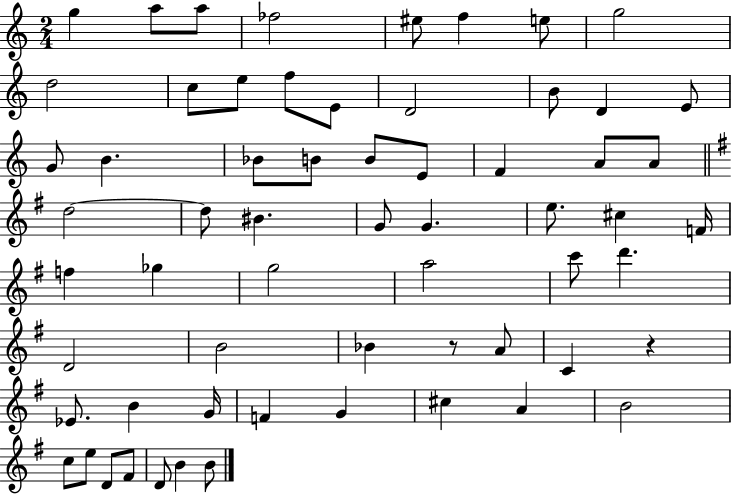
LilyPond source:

{
  \clef treble
  \numericTimeSignature
  \time 2/4
  \key c \major
  g''4 a''8 a''8 | fes''2 | eis''8 f''4 e''8 | g''2 | \break d''2 | c''8 e''8 f''8 e'8 | d'2 | b'8 d'4 e'8 | \break g'8 b'4. | bes'8 b'8 b'8 e'8 | f'4 a'8 a'8 | \bar "||" \break \key g \major d''2~ | d''8 bis'4. | g'8 g'4. | e''8. cis''4 f'16 | \break f''4 ges''4 | g''2 | a''2 | c'''8 d'''4. | \break d'2 | b'2 | bes'4 r8 a'8 | c'4 r4 | \break ees'8. b'4 g'16 | f'4 g'4 | cis''4 a'4 | b'2 | \break c''8 e''8 d'8 fis'8 | d'8 b'4 b'8 | \bar "|."
}